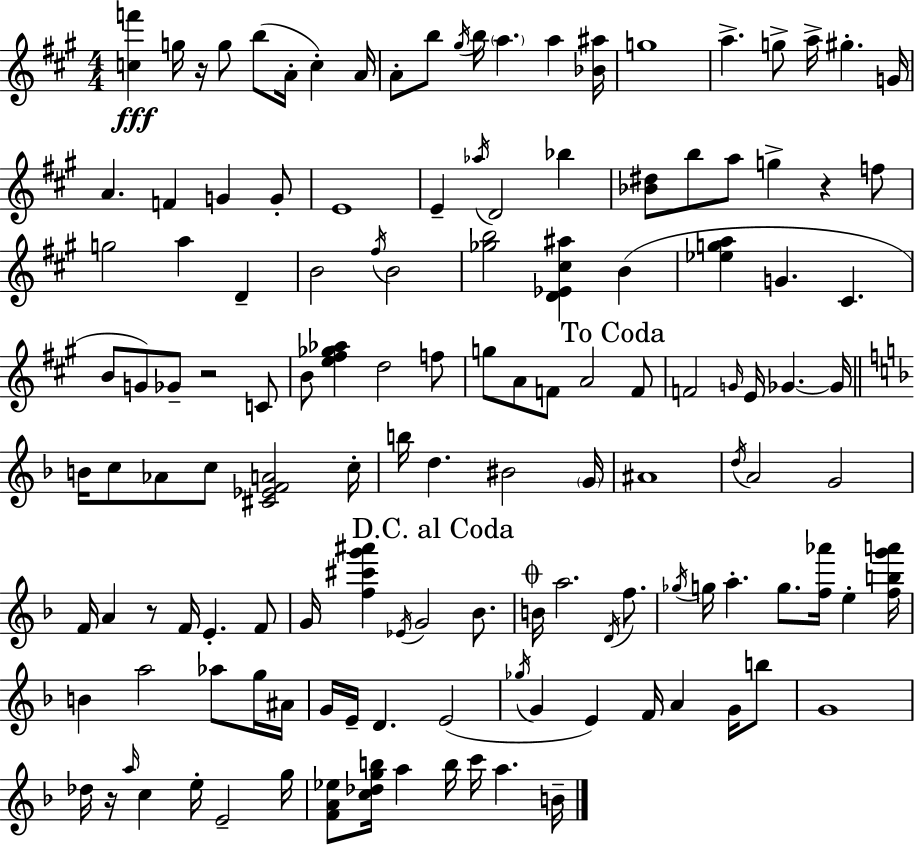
[C5,F6]/q G5/s R/s G5/e B5/e A4/s C5/q A4/s A4/e B5/e {G#5/s} B5/s A5/q. A5/q [Bb4,A#5]/s G5/w A5/q. G5/e A5/s G#5/q. G4/s A4/q. F4/q G4/q G4/e E4/w E4/q {Ab5/s} D4/h Bb5/q [Bb4,D#5]/e B5/e A5/e G5/q R/q F5/e G5/h A5/q D4/q B4/h {F#5/s} B4/h [Gb5,B5]/h [D4,Eb4,C#5,A#5]/q B4/q [Eb5,G5,A5]/q G4/q. C#4/q. B4/e G4/e Gb4/e R/h C4/e B4/e [E5,F#5,Gb5,Ab5]/q D5/h F5/e G5/e A4/e F4/e A4/h F4/e F4/h {G4/s} E4/s Gb4/q. Gb4/s B4/s C5/e Ab4/e C5/e [C#4,Eb4,F4,A4]/h C5/s B5/s D5/q. B#4/h G4/s A#4/w {D5/s} A4/h G4/h F4/s A4/q R/e F4/s E4/q. F4/e G4/s [F5,C#6,G6,A#6]/q {Eb4/s} G4/h Bb4/e. B4/s A5/h. {D4/s} F5/e. {Gb5/s} G5/s A5/q. G5/e. [F5,Ab6]/s E5/q [F5,B5,G6,A6]/s B4/q A5/h Ab5/e G5/s A#4/s G4/s E4/s D4/q. E4/h {Gb5/s} G4/q E4/q F4/s A4/q G4/s B5/e G4/w Db5/s R/s {A5/s} C5/q E5/s E4/h G5/s [F4,A4,Eb5]/e [C5,Db5,G5,B5]/s A5/q B5/s C6/s A5/q. B4/s